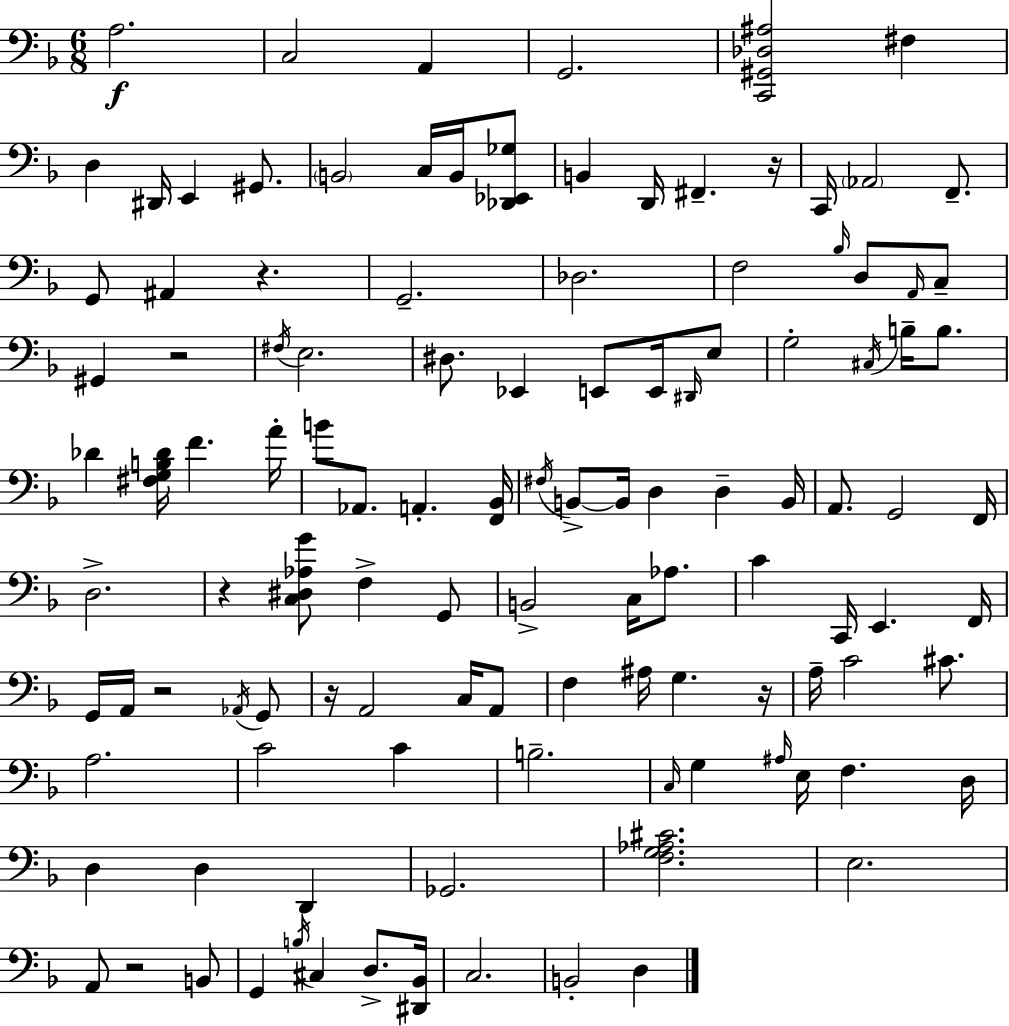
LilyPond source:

{
  \clef bass
  \numericTimeSignature
  \time 6/8
  \key f \major
  a2.\f | c2 a,4 | g,2. | <c, gis, des ais>2 fis4 | \break d4 dis,16 e,4 gis,8. | \parenthesize b,2 c16 b,16 <des, ees, ges>8 | b,4 d,16 fis,4.-- r16 | c,16 \parenthesize aes,2 f,8.-- | \break g,8 ais,4 r4. | g,2.-- | des2. | f2 \grace { bes16 } d8 \grace { a,16 } c8-- | \break gis,4 r2 | \acciaccatura { fis16 } e2. | dis8. ees,4 e,8 e,16 \grace { dis,16 } e8 | g2-. \acciaccatura { cis16 } b16-- b8. | \break des'4 <fis g b des'>16 f'4. a'16-. | b'8 aes,8. a,4.-. <f, bes,>16 | \acciaccatura { fis16 } b,8->~ b,16 d4 d4-- b,16 | a,8. g,2 f,16 | \break d2.-> | r4 <c dis aes g'>8 f4-> g,8 | b,2-> c16 aes8. | c'4 c,16 e,4. f,16 | \break g,16 a,16 r2 \acciaccatura { aes,16 } g,8 | r16 a,2 c16 a,8 | f4 ais16 g4. r16 | a16-- c'2 cis'8. | \break a2. | c'2 c'4 | b2.-- | \grace { c16 } g4 \grace { ais16 } e16 f4. d16 | \break d4 d4 d,4 | ges,2. | <f g aes cis'>2. | e2. | \break a,8 r2 b,8 | g,4 \acciaccatura { b16 } cis4 d8.-> <dis, bes,>16 | c2. | b,2-. d4 | \break \bar "|."
}